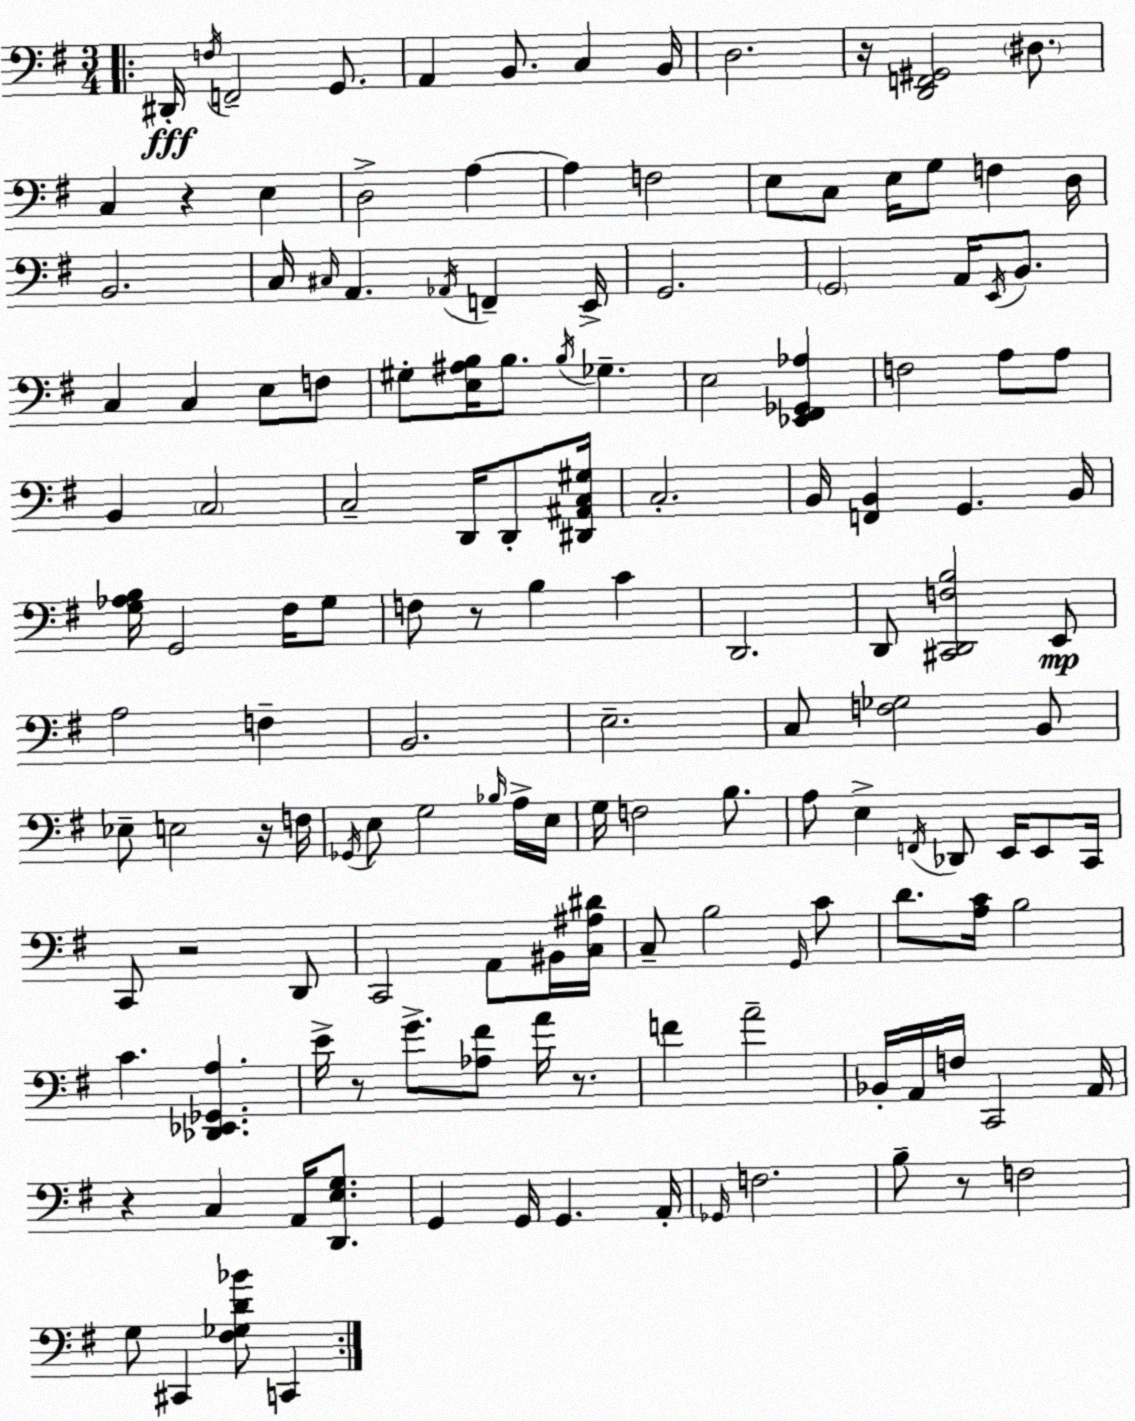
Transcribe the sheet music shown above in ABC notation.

X:1
T:
M:3/4
L:1/8
K:G clef=bass
|: !fff!.^D,,/2 {/=F,/2} !tenuto!=F,,4 G,,3/2 | A,,2 B,,3/2 C,2 B,,/2 | D,6 | z/2 [D,,=F,,^G,,]4 ^D,3/2 |
C,2 z2 E,2 | !accent!D,4 A,2- | A,2 =F,4 | E, C, E,/2 G, =F,2 D,/2 |
B,,6 | C,/2 {^C,/2} A,,3 {/_A,,/2} !tenuto!=F,,2 !accent!E,,/2 | G,,6 | G,,4 A,,/2 {/E,,/2} B,,3/2 |
C,2 C,2 E, =F, | .^G, [E,^A,B,]/2 B,3/2 {/B,/2} !tenuto!_G,3 | E,4 [_E,,F,,_G,,_A,]2 | =F,4 A, A, |
B,,2 C,4 | !tenuto!C,4 D,,/2 .D,, [^D,,^A,,C,^G,]/2 | .C,6 | B,,/2 [=F,,B,,]2 G,,3 B,,/2 |
[G,_A,B,]/2 G,,4 F,/2 G, | =F, z B,2 C2 | D,,6 | D,, [^C,,D,,=F,B,]4 !mp!E,, |
A,4 !tenuto!=F,2 | B,,6 | !tenuto!E,6 | C, [=F,_G,]4 B,, |
!tenuto!_E, =E,4 z/2 =F,/2 | {/_G,,/2} E, =G,4 {_B,/2} !accent!A,/2 E,/2 | G,/2 =F,4 B,3/2 | A, !accent!E,2 {/=F,,/2} _D,, E,,/2 E,, C,,/2 |
C,, z4 D,, | C,,4 A,, ^B,,/2 [C,^A,^D]/2 | !tenuto!C, B,4 {G,,/2} C | D3/2 [A,C]/2 B,4 |
C3 [_D,,_E,,_G,,A,]3 | !accent!E/2 z !accent!G3/2 [_A,F] =A/2 z3/2 | =F2 !tenuto!A4 | ._B,,/2 A,,/2 =F,/2 C,,4 A,,/2 |
z2 C,2 A,,/2 [D,,E,G,]3/2 | G,,2 G,,/2 G,,3 .A,,/2 | {_G,,/2} =F,6 | !tenuto!B, z =F,4 |
G, ^C,,2 [F,_G,D_B] =C,,2 :|